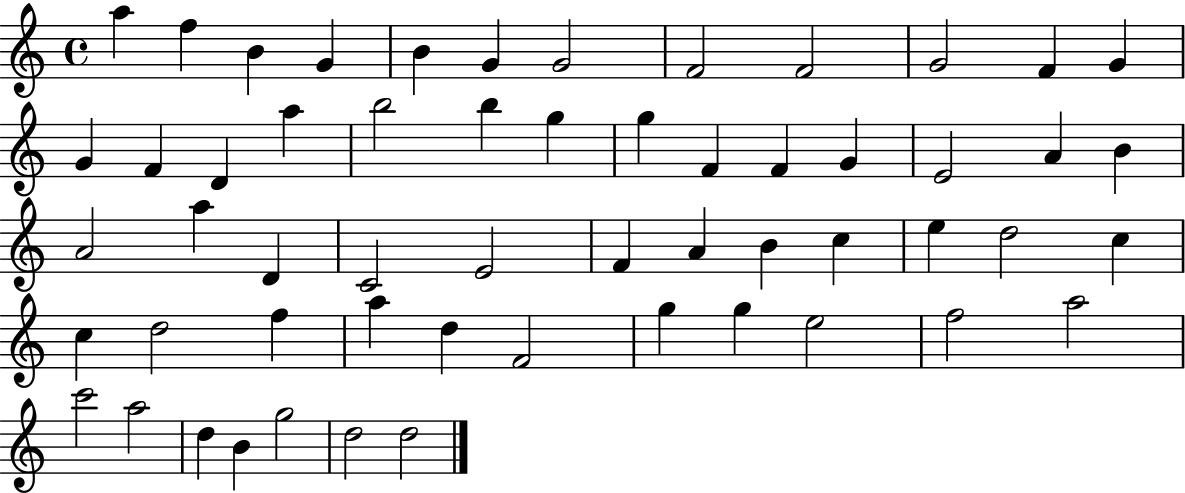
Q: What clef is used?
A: treble